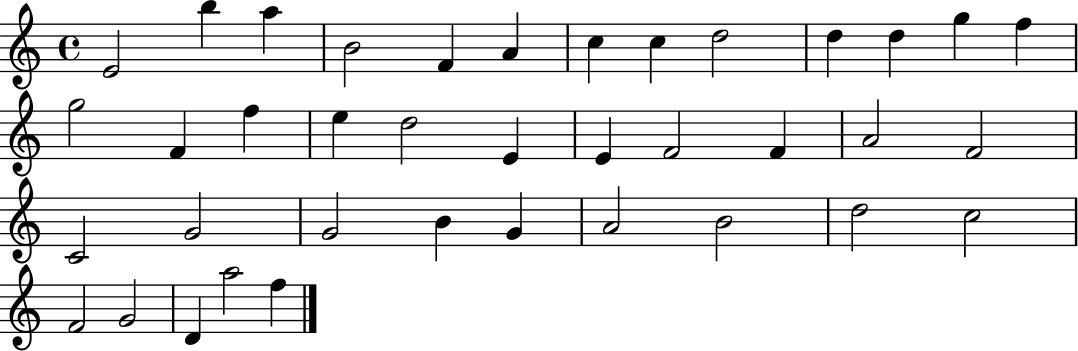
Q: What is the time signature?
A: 4/4